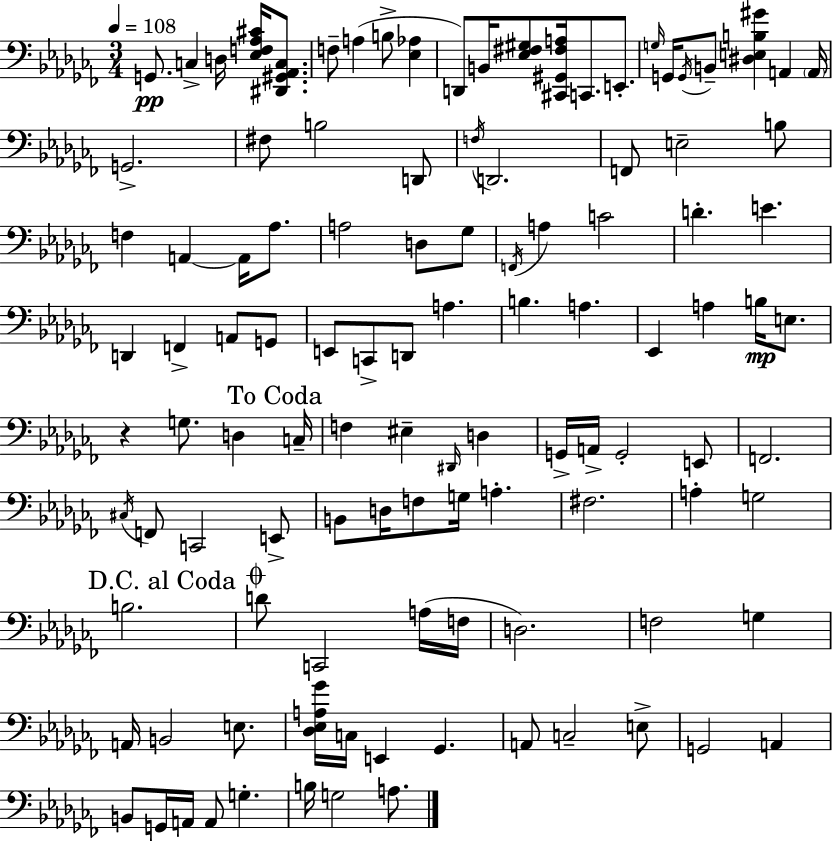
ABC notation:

X:1
T:
M:3/4
L:1/8
Q:1/4=108
K:Abm clef=bass
!pp!=G,,3/2 !accent!=C,2 =D,/2 [E,=F,A,^C]/2 [^D,,^G,,A,,=C,]3/2 | !tenuto!=F, (=A,2 !accent!=B, [E,_A,]2 | =D,,) =B,,/2 [E,^F,^G,] [^C,,^G,,^F,=A,]/2 =C,,3/2 .=E,,3/2 | {=G,/2} =G,,/2 {/=G,,/2} !tenuto!=B,, [^D,=E,=B,^G]2 =A,,2 =A,,/2 |
!accent!=G,,6 | ^F, =B,4 =D,, | {/=F,/2} =D,,6 | =F,, !tenuto!=E,4 =B, |
=F,2 =A,,2- =A,,/2 _A,3/2 | =A,4 =D, G, | {/=F,,/2} =A,2 =C4 | .=D3 =E3 |
=D,,2 !accent!=F,,2 =A,, =G,, | =E,, !accent!=C,, =D,, =A,3 | =B,3 =A,3 | E,,2 =A,2 !mp!=B,/2 =E,3/2 |
z2 =G,3/2 =D,2 !tenuto!=C,/2 "^To Coda"| =F,2 !tenuto!^E,2 {^D,,/2} =D,2 | !accent!=G,,/2 !accent!=A,,/2 .=G,,4 =E,, | =F,,6 |
{/^C,/2} =F,, =C,,4 !accent!=E,, | =B,, =D,/2 =F, =G,/2 .=A,3 | ^F,6 | .=A,2 =G,4 |
=B,6 "^D.C. al Coda"| !coda!=D =C,,4 (=A,/2 =F,/2 | =D,6) | =F,4 =G,2 |
=A,,/2 =B,,4 =E,3/2 | [D,E,=A,G]/2 =C,/2 =E,,2 G,,3 | =A,, !tenuto!=C,4 !accent!=E, | =G,,4 =A,,2 |
=B,, =G,,/2 =A,,/2 =A,, .=G,3 | =B,/2 =G,4 =A,3/2 |]